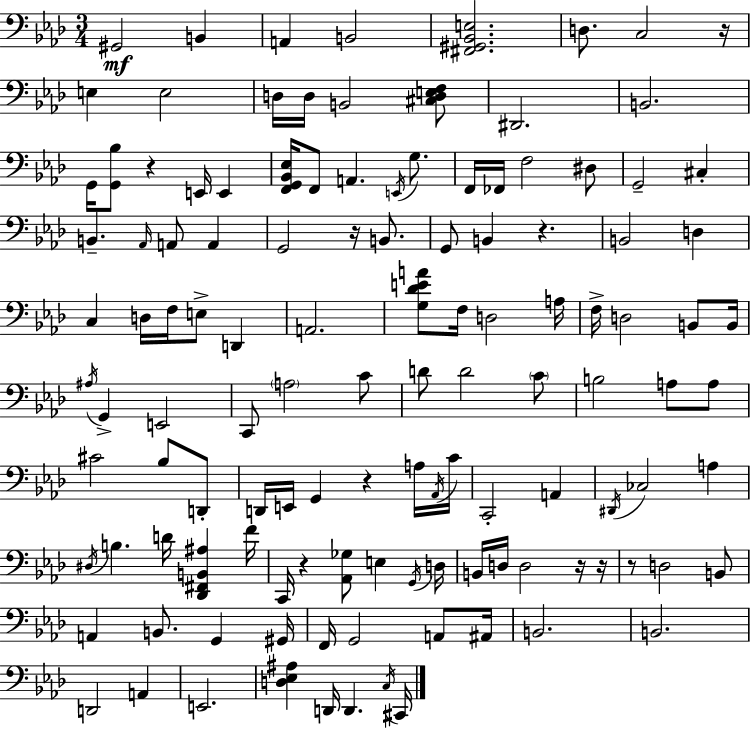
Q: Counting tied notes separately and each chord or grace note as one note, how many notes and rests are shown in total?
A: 122